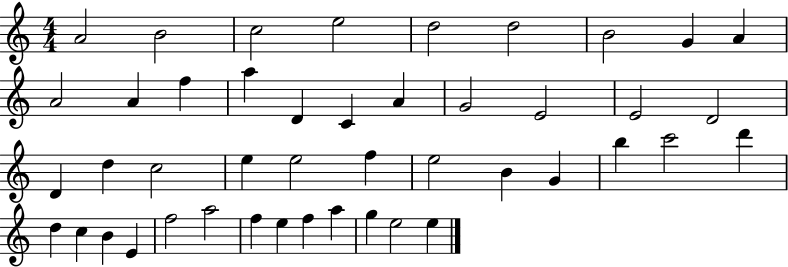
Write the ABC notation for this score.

X:1
T:
M:4/4
L:1/8
K:C
A4 B4 | c4 e4 | d4 d4 | B4 G2 A2 |
A4 A2 f2 | a2 D2 C2 A2 | G4 E4 | E4 D4 |
D2 d2 c4 | e2 e4 f2 | e4 B2 G2 | b2 c'4 d'2 |
d2 c2 B2 E2 | f4 a4 | f2 e2 f2 a2 | g2 e4 e2 |]